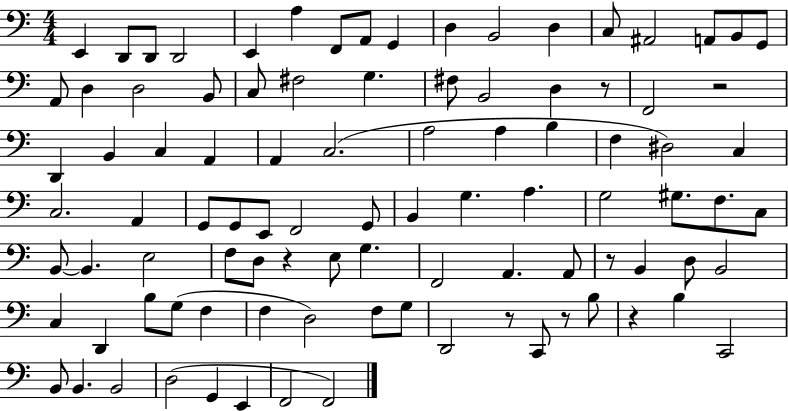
{
  \clef bass
  \numericTimeSignature
  \time 4/4
  \key c \major
  e,4 d,8 d,8 d,2 | e,4 a4 f,8 a,8 g,4 | d4 b,2 d4 | c8 ais,2 a,8 b,8 g,8 | \break a,8 d4 d2 b,8 | c8 fis2 g4. | fis8 b,2 d4 r8 | f,2 r2 | \break d,4 b,4 c4 a,4 | a,4 c2.( | a2 a4 b4 | f4 dis2) c4 | \break c2. a,4 | g,8 g,8 e,8 f,2 g,8 | b,4 g4. a4. | g2 gis8. f8. c8 | \break b,8~ b,4. e2 | f8 d8 r4 e8 g4. | f,2 a,4. a,8 | r8 b,4 d8 b,2 | \break c4 d,4 b8 g8( f4 | f4 d2) f8 g8 | d,2 r8 c,8 r8 b8 | r4 b4 c,2 | \break b,8 b,4. b,2 | d2( g,4 e,4 | f,2 f,2) | \bar "|."
}